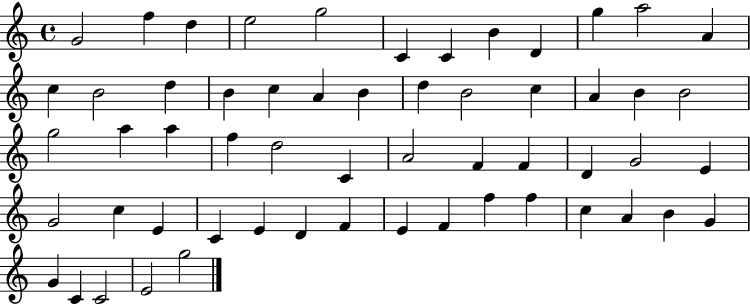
X:1
T:
M:C
L:1/8
K:C
G4 f2 d2 | e4 g4 | C2 C2 B2 D2 | g2 a4 A2 |
c2 B4 d2 | B2 c2 A2 B2 | d2 B4 c2 | A2 B2 B4 |
g4 a2 a2 | f2 d4 C2 | A4 F2 F2 | D2 G4 E2 |
G4 c2 E2 | C2 E2 D2 F2 | E2 F2 f2 f2 | c2 A2 B2 G2 |
G2 C2 C4 | E4 g4 |]